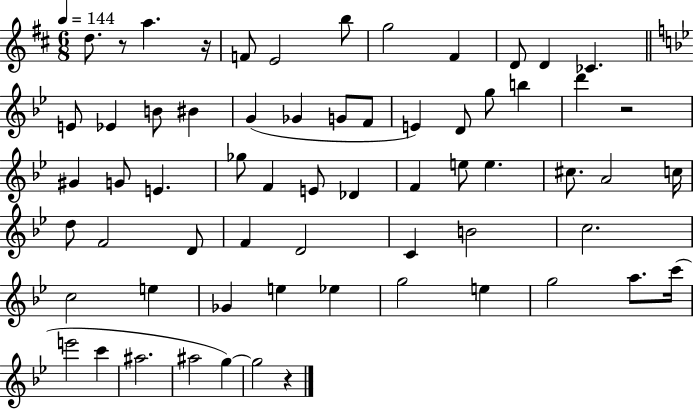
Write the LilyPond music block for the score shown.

{
  \clef treble
  \numericTimeSignature
  \time 6/8
  \key d \major
  \tempo 4 = 144
  d''8. r8 a''4. r16 | f'8 e'2 b''8 | g''2 fis'4 | d'8 d'4 ces'4. | \break \bar "||" \break \key bes \major e'8 ees'4 b'8 bis'4 | g'4( ges'4 g'8 f'8 | e'4) d'8 g''8 b''4 | d'''4 r2 | \break gis'4 g'8 e'4. | ges''8 f'4 e'8 des'4 | f'4 e''8 e''4. | cis''8. a'2 c''16 | \break d''8 f'2 d'8 | f'4 d'2 | c'4 b'2 | c''2. | \break c''2 e''4 | ges'4 e''4 ees''4 | g''2 e''4 | g''2 a''8. c'''16( | \break e'''2 c'''4 | ais''2. | ais''2 g''4~) | g''2 r4 | \break \bar "|."
}